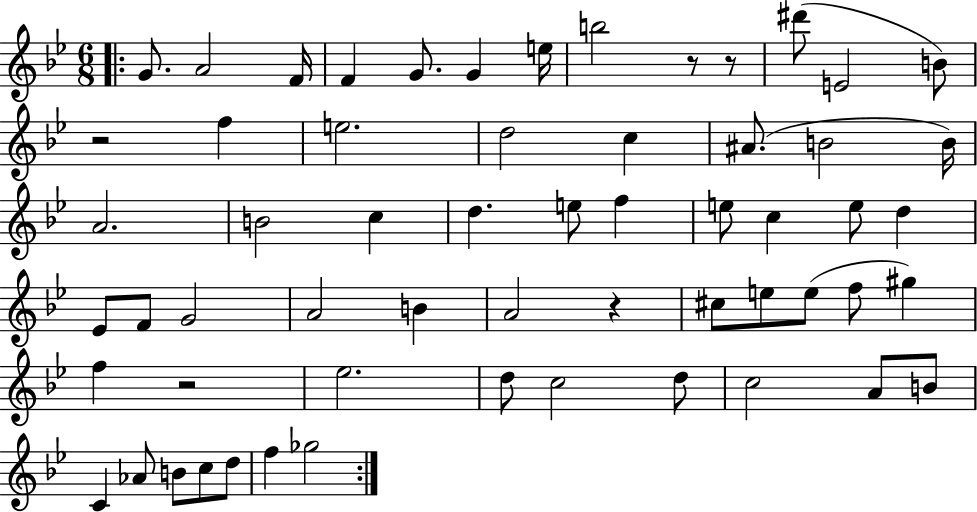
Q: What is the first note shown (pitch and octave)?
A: G4